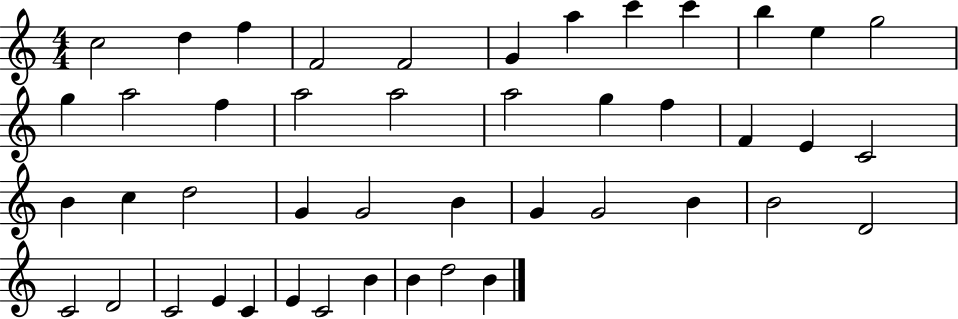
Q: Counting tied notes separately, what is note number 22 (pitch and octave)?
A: E4